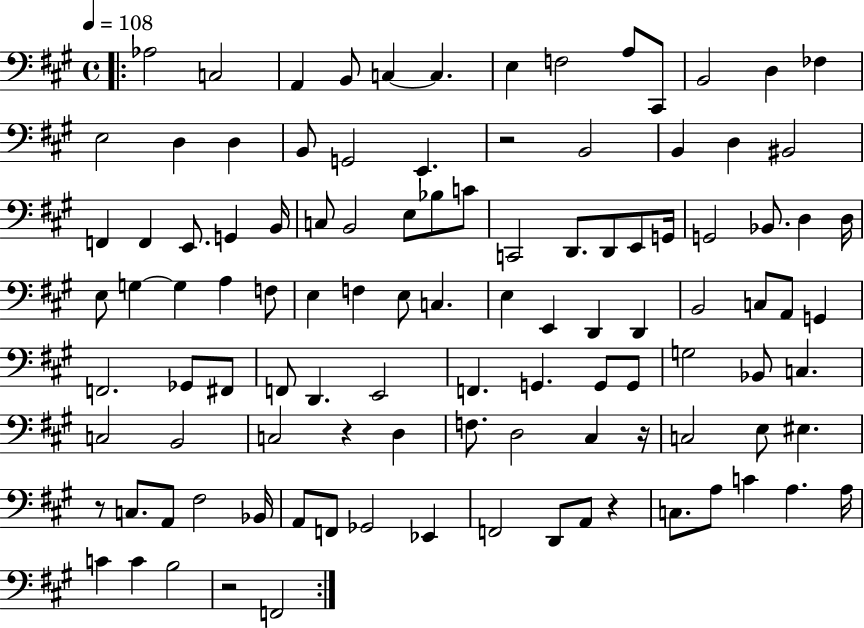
{
  \clef bass
  \time 4/4
  \defaultTimeSignature
  \key a \major
  \tempo 4 = 108
  \repeat volta 2 { \bar ".|:" aes2 c2 | a,4 b,8 c4~ c4. | e4 f2 a8 cis,8 | b,2 d4 fes4 | \break e2 d4 d4 | b,8 g,2 e,4. | r2 b,2 | b,4 d4 bis,2 | \break f,4 f,4 e,8. g,4 b,16 | c8 b,2 e8 bes8 c'8 | c,2 d,8. d,8 e,8 g,16 | g,2 bes,8. d4 d16 | \break e8 g4~ g4 a4 f8 | e4 f4 e8 c4. | e4 e,4 d,4 d,4 | b,2 c8 a,8 g,4 | \break f,2. ges,8 fis,8 | f,8 d,4. e,2 | f,4. g,4. g,8 g,8 | g2 bes,8 c4. | \break c2 b,2 | c2 r4 d4 | f8. d2 cis4 r16 | c2 e8 eis4. | \break r8 c8. a,8 fis2 bes,16 | a,8 f,8 ges,2 ees,4 | f,2 d,8 a,8 r4 | c8. a8 c'4 a4. a16 | \break c'4 c'4 b2 | r2 f,2 | }
}